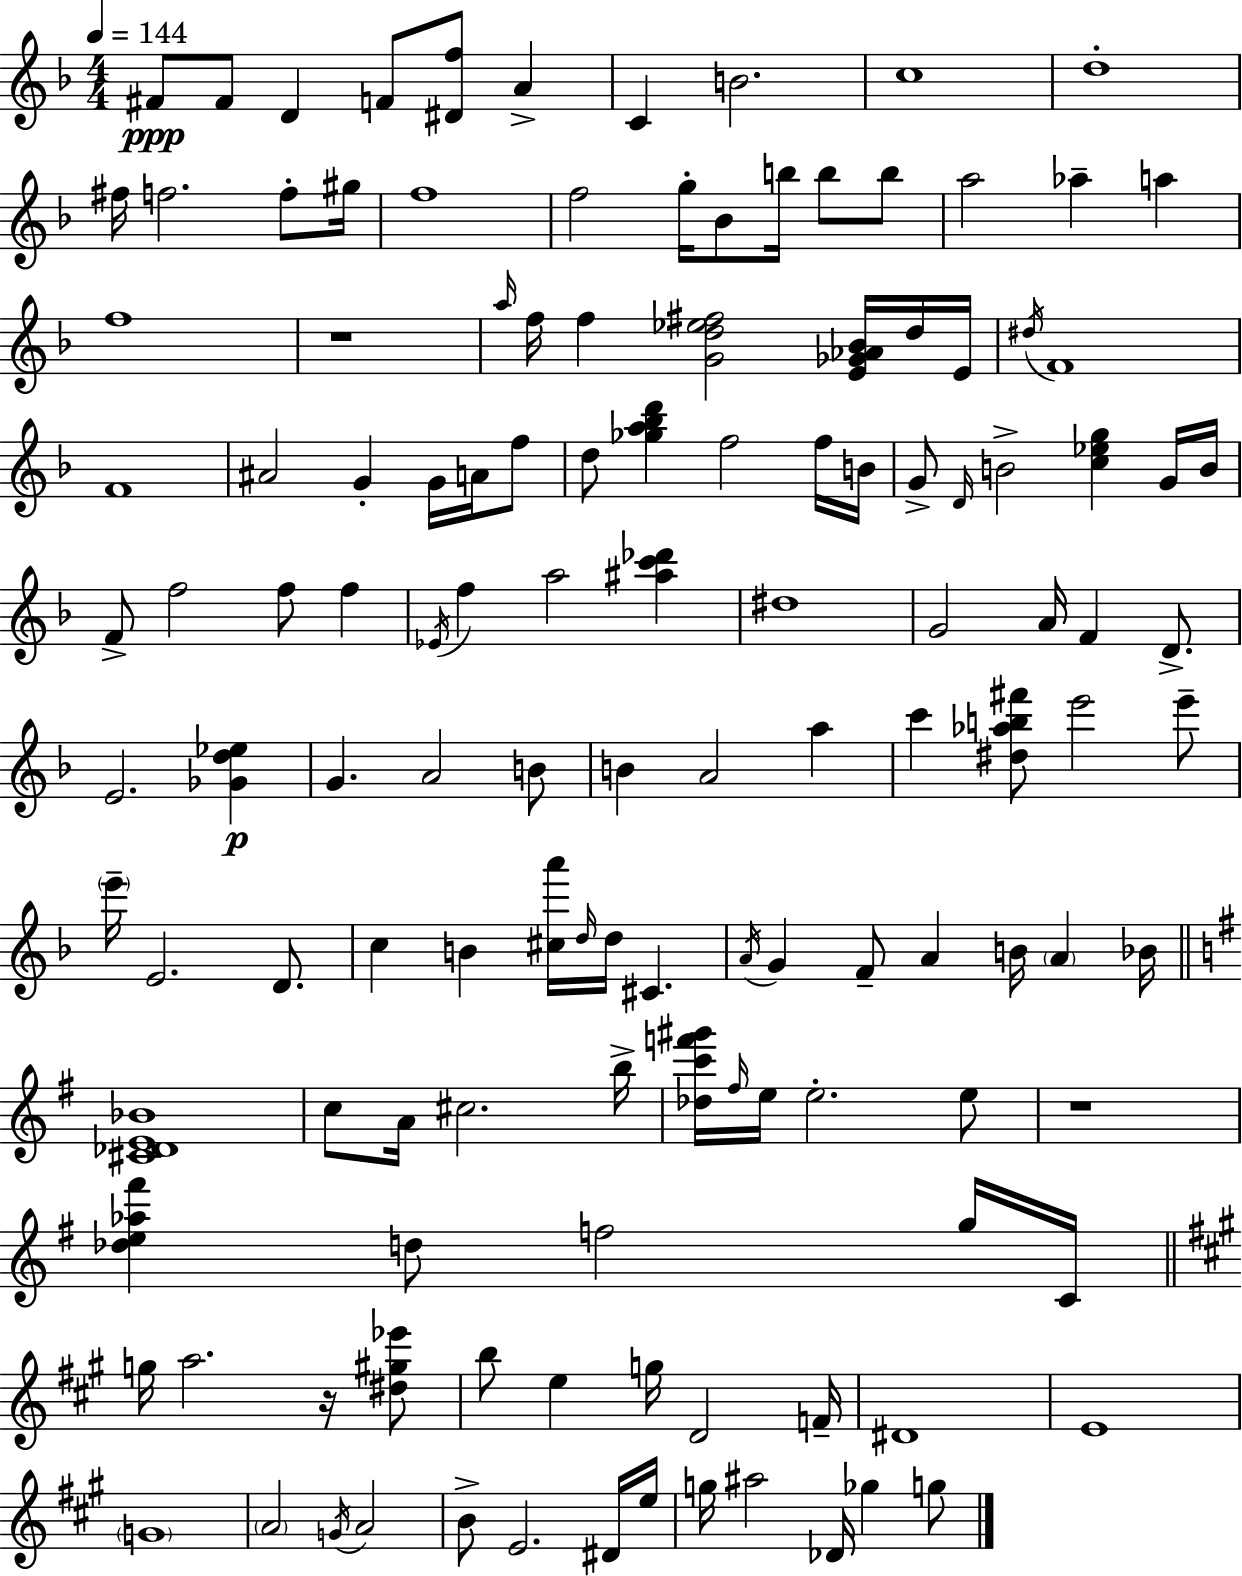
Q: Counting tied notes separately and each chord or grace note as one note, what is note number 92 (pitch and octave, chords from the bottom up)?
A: Bb4